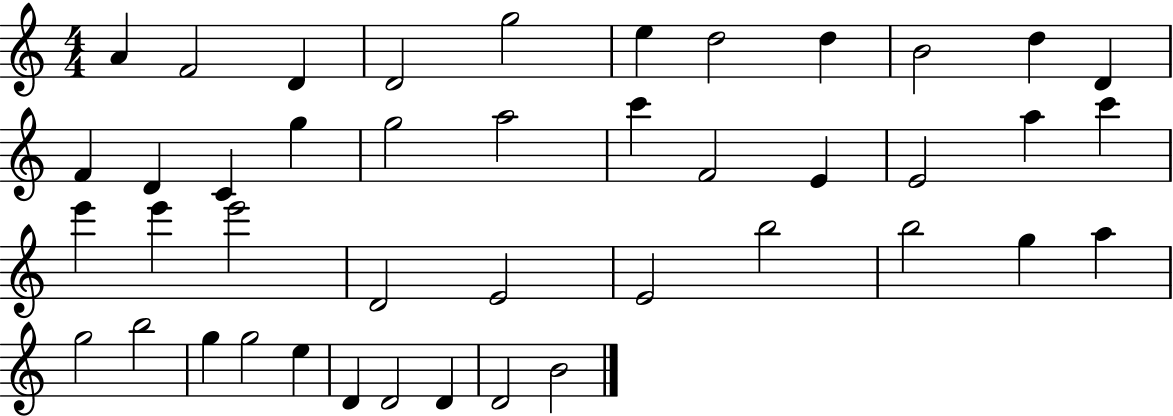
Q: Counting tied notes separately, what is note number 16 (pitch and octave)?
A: G5